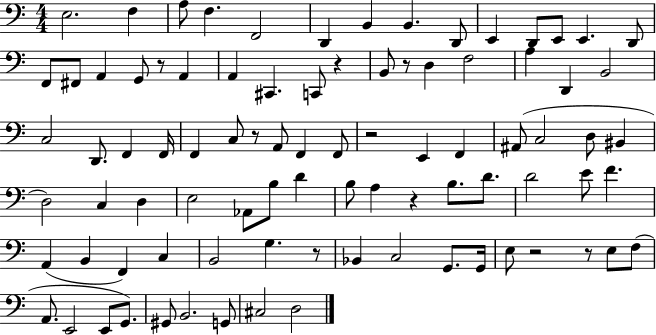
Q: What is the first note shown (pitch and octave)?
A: E3